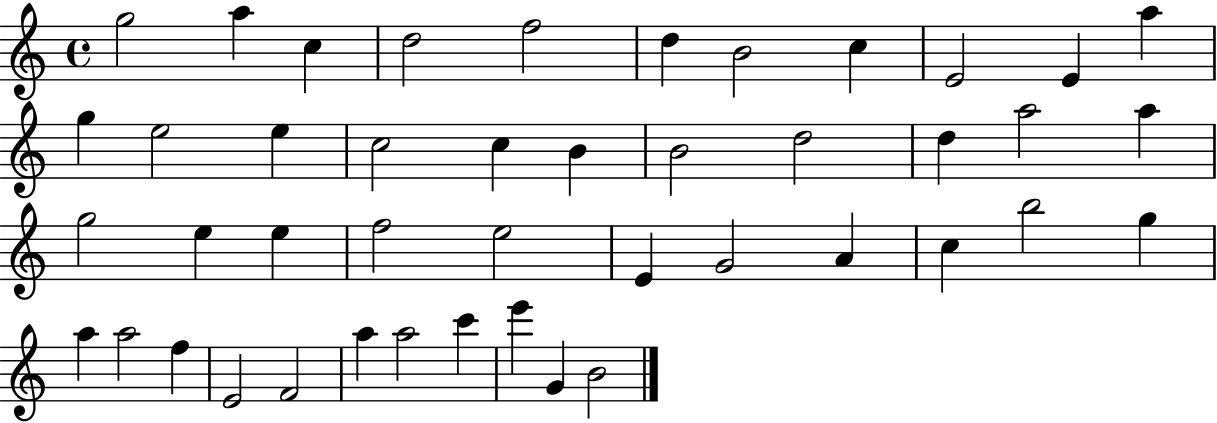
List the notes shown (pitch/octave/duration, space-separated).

G5/h A5/q C5/q D5/h F5/h D5/q B4/h C5/q E4/h E4/q A5/q G5/q E5/h E5/q C5/h C5/q B4/q B4/h D5/h D5/q A5/h A5/q G5/h E5/q E5/q F5/h E5/h E4/q G4/h A4/q C5/q B5/h G5/q A5/q A5/h F5/q E4/h F4/h A5/q A5/h C6/q E6/q G4/q B4/h